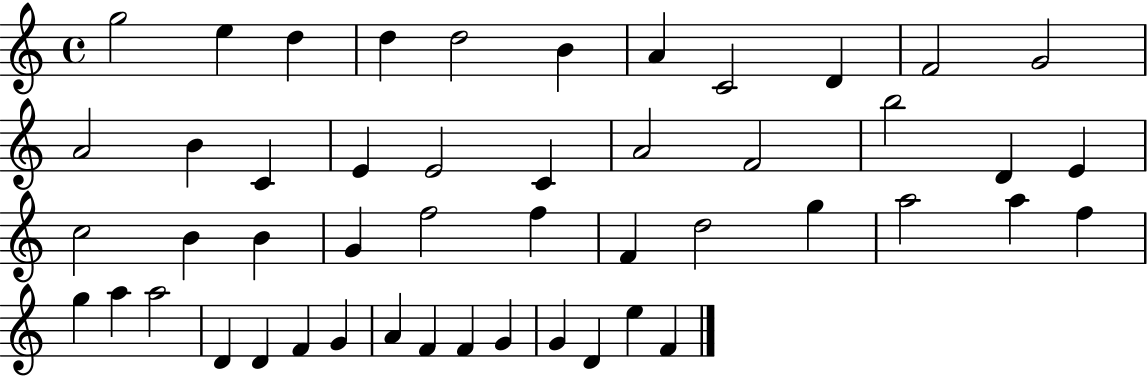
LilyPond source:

{
  \clef treble
  \time 4/4
  \defaultTimeSignature
  \key c \major
  g''2 e''4 d''4 | d''4 d''2 b'4 | a'4 c'2 d'4 | f'2 g'2 | \break a'2 b'4 c'4 | e'4 e'2 c'4 | a'2 f'2 | b''2 d'4 e'4 | \break c''2 b'4 b'4 | g'4 f''2 f''4 | f'4 d''2 g''4 | a''2 a''4 f''4 | \break g''4 a''4 a''2 | d'4 d'4 f'4 g'4 | a'4 f'4 f'4 g'4 | g'4 d'4 e''4 f'4 | \break \bar "|."
}